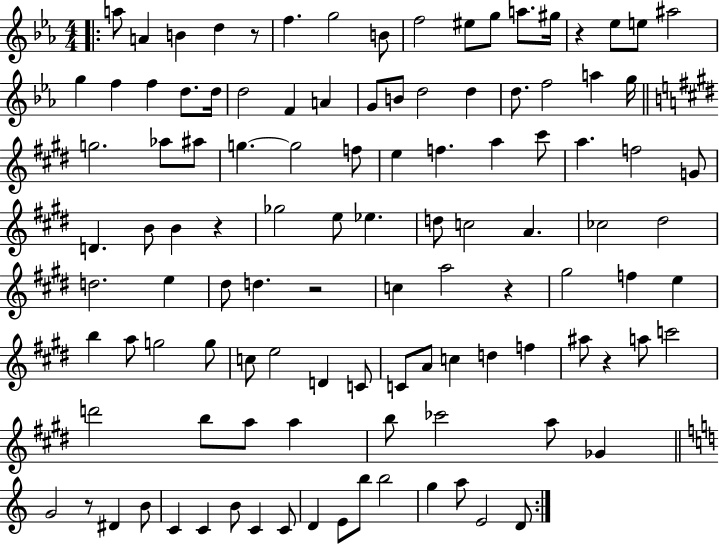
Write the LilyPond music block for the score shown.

{
  \clef treble
  \numericTimeSignature
  \time 4/4
  \key ees \major
  \repeat volta 2 { \bar ".|:" a''8 a'4 b'4 d''4 r8 | f''4. g''2 b'8 | f''2 eis''8 g''8 a''8. gis''16 | r4 ees''8 e''8 ais''2 | \break g''4 f''4 f''4 d''8. d''16 | d''2 f'4 a'4 | g'8 b'8 d''2 d''4 | d''8. f''2 a''4 g''16 | \break \bar "||" \break \key e \major g''2. aes''8 ais''8 | g''4.~ g''2 f''8 | e''4 f''4. a''4 cis'''8 | a''4. f''2 g'8 | \break d'4. b'8 b'4 r4 | ges''2 e''8 ees''4. | d''8 c''2 a'4. | ces''2 dis''2 | \break d''2. e''4 | dis''8 d''4. r2 | c''4 a''2 r4 | gis''2 f''4 e''4 | \break b''4 a''8 g''2 g''8 | c''8 e''2 d'4 c'8 | c'8 a'8 c''4 d''4 f''4 | ais''8 r4 a''8 c'''2 | \break d'''2 b''8 a''8 a''4 | b''8 ces'''2 a''8 ges'4 | \bar "||" \break \key c \major g'2 r8 dis'4 b'8 | c'4 c'4 b'8 c'4 c'8 | d'4 e'8 b''8 b''2 | g''4 a''8 e'2 d'8 | \break }
}